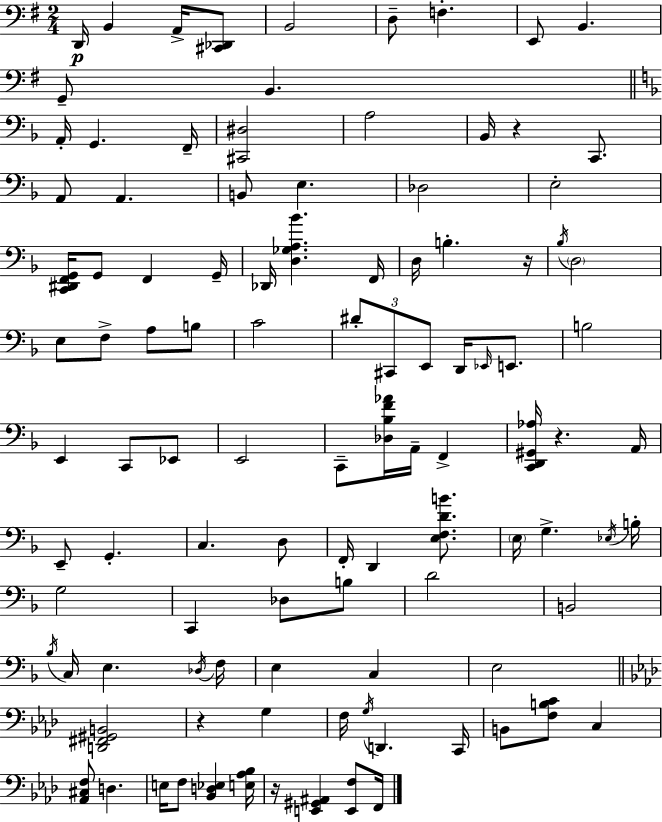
X:1
T:
M:2/4
L:1/8
K:G clef=bass
!p!D,,/2 B,,2 !accent!A,,/2 [^C,,_D,,] | B,,4 | !tenuto!D, .=F,3 | E,, B,,3 |
!tenuto!G,, B,,3 ||
K:F clef=bass
.A,,/2 G,,3 !tenuto!F,,/2 | [^C,,^D,]4 | A,4 | B,,/2 z2 C,,3/2 |
A,, A,,3 | =B,, E,3 | _D,4 | .E,4 |
[C,,^D,,F,,G,,]/2 G,, F,,2 !tenuto!G,,/2 | _D,,/2 [=D,_G,A,B]3 F,,/2 | D,/2 .=B,3 z/2 | {/B,/2} D,4 |
E, !accent!F, A, =B, | C4 | (3.^D ^C,, E,, =D,,/2 {_E,,/2} =E,,3/2 | =B,4 |
E,,2 C,, _E,, | E,,4 | !tenuto!C,, [_D,B,F_A]/2 !tenuto!=A,,/2 !accent!F,,2 | [C,,D,,^G,,_A,]/2 z3 =A,,/2 |
!tenuto!E,, .G,,3 | C,3 D, | .F,,/2 D,,2 [E,F,D=B]3/2 | E,/2 !accent!G,3 {/_E,/2} .=B,/2 |
G,4 | C,,2 _D, =B, | D4 | =B,,4 |
{/B,/2} C,/2 E,3 {/_D,/2} F,/2 | E,2 C,2 | E,4 ||
K:Fm clef=bass
[=D,,^F,,^G,,=B,,]4 | z2 G,2 | F,/2 {/G,/2} =D,,3 C,,/2 | =B,, [F,=B,C] C,2 |
[A,,^C,F,] =D,3 | =E,/2 F, [B,,=D,_E,]2 [=E,A,B,]/2 | z/2 [=E,,^G,,^A,,]2 [=E,,F,] F,,/2 |]